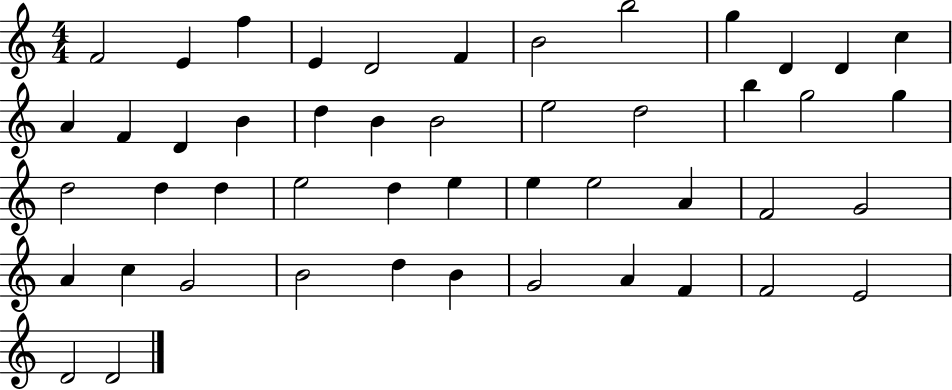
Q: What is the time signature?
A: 4/4